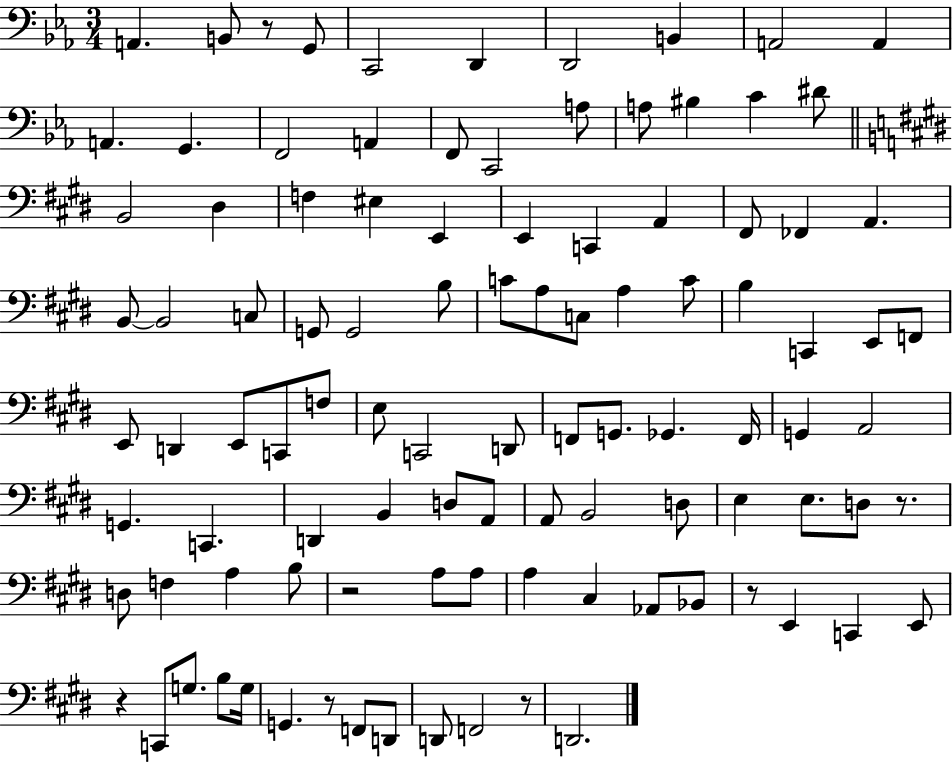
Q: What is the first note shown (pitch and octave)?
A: A2